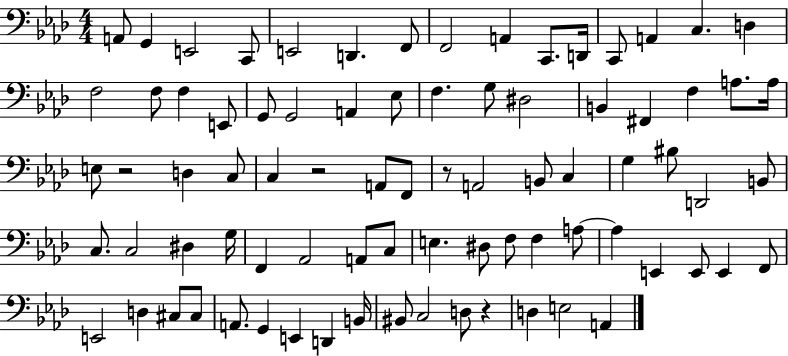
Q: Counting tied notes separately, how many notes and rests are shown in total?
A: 81